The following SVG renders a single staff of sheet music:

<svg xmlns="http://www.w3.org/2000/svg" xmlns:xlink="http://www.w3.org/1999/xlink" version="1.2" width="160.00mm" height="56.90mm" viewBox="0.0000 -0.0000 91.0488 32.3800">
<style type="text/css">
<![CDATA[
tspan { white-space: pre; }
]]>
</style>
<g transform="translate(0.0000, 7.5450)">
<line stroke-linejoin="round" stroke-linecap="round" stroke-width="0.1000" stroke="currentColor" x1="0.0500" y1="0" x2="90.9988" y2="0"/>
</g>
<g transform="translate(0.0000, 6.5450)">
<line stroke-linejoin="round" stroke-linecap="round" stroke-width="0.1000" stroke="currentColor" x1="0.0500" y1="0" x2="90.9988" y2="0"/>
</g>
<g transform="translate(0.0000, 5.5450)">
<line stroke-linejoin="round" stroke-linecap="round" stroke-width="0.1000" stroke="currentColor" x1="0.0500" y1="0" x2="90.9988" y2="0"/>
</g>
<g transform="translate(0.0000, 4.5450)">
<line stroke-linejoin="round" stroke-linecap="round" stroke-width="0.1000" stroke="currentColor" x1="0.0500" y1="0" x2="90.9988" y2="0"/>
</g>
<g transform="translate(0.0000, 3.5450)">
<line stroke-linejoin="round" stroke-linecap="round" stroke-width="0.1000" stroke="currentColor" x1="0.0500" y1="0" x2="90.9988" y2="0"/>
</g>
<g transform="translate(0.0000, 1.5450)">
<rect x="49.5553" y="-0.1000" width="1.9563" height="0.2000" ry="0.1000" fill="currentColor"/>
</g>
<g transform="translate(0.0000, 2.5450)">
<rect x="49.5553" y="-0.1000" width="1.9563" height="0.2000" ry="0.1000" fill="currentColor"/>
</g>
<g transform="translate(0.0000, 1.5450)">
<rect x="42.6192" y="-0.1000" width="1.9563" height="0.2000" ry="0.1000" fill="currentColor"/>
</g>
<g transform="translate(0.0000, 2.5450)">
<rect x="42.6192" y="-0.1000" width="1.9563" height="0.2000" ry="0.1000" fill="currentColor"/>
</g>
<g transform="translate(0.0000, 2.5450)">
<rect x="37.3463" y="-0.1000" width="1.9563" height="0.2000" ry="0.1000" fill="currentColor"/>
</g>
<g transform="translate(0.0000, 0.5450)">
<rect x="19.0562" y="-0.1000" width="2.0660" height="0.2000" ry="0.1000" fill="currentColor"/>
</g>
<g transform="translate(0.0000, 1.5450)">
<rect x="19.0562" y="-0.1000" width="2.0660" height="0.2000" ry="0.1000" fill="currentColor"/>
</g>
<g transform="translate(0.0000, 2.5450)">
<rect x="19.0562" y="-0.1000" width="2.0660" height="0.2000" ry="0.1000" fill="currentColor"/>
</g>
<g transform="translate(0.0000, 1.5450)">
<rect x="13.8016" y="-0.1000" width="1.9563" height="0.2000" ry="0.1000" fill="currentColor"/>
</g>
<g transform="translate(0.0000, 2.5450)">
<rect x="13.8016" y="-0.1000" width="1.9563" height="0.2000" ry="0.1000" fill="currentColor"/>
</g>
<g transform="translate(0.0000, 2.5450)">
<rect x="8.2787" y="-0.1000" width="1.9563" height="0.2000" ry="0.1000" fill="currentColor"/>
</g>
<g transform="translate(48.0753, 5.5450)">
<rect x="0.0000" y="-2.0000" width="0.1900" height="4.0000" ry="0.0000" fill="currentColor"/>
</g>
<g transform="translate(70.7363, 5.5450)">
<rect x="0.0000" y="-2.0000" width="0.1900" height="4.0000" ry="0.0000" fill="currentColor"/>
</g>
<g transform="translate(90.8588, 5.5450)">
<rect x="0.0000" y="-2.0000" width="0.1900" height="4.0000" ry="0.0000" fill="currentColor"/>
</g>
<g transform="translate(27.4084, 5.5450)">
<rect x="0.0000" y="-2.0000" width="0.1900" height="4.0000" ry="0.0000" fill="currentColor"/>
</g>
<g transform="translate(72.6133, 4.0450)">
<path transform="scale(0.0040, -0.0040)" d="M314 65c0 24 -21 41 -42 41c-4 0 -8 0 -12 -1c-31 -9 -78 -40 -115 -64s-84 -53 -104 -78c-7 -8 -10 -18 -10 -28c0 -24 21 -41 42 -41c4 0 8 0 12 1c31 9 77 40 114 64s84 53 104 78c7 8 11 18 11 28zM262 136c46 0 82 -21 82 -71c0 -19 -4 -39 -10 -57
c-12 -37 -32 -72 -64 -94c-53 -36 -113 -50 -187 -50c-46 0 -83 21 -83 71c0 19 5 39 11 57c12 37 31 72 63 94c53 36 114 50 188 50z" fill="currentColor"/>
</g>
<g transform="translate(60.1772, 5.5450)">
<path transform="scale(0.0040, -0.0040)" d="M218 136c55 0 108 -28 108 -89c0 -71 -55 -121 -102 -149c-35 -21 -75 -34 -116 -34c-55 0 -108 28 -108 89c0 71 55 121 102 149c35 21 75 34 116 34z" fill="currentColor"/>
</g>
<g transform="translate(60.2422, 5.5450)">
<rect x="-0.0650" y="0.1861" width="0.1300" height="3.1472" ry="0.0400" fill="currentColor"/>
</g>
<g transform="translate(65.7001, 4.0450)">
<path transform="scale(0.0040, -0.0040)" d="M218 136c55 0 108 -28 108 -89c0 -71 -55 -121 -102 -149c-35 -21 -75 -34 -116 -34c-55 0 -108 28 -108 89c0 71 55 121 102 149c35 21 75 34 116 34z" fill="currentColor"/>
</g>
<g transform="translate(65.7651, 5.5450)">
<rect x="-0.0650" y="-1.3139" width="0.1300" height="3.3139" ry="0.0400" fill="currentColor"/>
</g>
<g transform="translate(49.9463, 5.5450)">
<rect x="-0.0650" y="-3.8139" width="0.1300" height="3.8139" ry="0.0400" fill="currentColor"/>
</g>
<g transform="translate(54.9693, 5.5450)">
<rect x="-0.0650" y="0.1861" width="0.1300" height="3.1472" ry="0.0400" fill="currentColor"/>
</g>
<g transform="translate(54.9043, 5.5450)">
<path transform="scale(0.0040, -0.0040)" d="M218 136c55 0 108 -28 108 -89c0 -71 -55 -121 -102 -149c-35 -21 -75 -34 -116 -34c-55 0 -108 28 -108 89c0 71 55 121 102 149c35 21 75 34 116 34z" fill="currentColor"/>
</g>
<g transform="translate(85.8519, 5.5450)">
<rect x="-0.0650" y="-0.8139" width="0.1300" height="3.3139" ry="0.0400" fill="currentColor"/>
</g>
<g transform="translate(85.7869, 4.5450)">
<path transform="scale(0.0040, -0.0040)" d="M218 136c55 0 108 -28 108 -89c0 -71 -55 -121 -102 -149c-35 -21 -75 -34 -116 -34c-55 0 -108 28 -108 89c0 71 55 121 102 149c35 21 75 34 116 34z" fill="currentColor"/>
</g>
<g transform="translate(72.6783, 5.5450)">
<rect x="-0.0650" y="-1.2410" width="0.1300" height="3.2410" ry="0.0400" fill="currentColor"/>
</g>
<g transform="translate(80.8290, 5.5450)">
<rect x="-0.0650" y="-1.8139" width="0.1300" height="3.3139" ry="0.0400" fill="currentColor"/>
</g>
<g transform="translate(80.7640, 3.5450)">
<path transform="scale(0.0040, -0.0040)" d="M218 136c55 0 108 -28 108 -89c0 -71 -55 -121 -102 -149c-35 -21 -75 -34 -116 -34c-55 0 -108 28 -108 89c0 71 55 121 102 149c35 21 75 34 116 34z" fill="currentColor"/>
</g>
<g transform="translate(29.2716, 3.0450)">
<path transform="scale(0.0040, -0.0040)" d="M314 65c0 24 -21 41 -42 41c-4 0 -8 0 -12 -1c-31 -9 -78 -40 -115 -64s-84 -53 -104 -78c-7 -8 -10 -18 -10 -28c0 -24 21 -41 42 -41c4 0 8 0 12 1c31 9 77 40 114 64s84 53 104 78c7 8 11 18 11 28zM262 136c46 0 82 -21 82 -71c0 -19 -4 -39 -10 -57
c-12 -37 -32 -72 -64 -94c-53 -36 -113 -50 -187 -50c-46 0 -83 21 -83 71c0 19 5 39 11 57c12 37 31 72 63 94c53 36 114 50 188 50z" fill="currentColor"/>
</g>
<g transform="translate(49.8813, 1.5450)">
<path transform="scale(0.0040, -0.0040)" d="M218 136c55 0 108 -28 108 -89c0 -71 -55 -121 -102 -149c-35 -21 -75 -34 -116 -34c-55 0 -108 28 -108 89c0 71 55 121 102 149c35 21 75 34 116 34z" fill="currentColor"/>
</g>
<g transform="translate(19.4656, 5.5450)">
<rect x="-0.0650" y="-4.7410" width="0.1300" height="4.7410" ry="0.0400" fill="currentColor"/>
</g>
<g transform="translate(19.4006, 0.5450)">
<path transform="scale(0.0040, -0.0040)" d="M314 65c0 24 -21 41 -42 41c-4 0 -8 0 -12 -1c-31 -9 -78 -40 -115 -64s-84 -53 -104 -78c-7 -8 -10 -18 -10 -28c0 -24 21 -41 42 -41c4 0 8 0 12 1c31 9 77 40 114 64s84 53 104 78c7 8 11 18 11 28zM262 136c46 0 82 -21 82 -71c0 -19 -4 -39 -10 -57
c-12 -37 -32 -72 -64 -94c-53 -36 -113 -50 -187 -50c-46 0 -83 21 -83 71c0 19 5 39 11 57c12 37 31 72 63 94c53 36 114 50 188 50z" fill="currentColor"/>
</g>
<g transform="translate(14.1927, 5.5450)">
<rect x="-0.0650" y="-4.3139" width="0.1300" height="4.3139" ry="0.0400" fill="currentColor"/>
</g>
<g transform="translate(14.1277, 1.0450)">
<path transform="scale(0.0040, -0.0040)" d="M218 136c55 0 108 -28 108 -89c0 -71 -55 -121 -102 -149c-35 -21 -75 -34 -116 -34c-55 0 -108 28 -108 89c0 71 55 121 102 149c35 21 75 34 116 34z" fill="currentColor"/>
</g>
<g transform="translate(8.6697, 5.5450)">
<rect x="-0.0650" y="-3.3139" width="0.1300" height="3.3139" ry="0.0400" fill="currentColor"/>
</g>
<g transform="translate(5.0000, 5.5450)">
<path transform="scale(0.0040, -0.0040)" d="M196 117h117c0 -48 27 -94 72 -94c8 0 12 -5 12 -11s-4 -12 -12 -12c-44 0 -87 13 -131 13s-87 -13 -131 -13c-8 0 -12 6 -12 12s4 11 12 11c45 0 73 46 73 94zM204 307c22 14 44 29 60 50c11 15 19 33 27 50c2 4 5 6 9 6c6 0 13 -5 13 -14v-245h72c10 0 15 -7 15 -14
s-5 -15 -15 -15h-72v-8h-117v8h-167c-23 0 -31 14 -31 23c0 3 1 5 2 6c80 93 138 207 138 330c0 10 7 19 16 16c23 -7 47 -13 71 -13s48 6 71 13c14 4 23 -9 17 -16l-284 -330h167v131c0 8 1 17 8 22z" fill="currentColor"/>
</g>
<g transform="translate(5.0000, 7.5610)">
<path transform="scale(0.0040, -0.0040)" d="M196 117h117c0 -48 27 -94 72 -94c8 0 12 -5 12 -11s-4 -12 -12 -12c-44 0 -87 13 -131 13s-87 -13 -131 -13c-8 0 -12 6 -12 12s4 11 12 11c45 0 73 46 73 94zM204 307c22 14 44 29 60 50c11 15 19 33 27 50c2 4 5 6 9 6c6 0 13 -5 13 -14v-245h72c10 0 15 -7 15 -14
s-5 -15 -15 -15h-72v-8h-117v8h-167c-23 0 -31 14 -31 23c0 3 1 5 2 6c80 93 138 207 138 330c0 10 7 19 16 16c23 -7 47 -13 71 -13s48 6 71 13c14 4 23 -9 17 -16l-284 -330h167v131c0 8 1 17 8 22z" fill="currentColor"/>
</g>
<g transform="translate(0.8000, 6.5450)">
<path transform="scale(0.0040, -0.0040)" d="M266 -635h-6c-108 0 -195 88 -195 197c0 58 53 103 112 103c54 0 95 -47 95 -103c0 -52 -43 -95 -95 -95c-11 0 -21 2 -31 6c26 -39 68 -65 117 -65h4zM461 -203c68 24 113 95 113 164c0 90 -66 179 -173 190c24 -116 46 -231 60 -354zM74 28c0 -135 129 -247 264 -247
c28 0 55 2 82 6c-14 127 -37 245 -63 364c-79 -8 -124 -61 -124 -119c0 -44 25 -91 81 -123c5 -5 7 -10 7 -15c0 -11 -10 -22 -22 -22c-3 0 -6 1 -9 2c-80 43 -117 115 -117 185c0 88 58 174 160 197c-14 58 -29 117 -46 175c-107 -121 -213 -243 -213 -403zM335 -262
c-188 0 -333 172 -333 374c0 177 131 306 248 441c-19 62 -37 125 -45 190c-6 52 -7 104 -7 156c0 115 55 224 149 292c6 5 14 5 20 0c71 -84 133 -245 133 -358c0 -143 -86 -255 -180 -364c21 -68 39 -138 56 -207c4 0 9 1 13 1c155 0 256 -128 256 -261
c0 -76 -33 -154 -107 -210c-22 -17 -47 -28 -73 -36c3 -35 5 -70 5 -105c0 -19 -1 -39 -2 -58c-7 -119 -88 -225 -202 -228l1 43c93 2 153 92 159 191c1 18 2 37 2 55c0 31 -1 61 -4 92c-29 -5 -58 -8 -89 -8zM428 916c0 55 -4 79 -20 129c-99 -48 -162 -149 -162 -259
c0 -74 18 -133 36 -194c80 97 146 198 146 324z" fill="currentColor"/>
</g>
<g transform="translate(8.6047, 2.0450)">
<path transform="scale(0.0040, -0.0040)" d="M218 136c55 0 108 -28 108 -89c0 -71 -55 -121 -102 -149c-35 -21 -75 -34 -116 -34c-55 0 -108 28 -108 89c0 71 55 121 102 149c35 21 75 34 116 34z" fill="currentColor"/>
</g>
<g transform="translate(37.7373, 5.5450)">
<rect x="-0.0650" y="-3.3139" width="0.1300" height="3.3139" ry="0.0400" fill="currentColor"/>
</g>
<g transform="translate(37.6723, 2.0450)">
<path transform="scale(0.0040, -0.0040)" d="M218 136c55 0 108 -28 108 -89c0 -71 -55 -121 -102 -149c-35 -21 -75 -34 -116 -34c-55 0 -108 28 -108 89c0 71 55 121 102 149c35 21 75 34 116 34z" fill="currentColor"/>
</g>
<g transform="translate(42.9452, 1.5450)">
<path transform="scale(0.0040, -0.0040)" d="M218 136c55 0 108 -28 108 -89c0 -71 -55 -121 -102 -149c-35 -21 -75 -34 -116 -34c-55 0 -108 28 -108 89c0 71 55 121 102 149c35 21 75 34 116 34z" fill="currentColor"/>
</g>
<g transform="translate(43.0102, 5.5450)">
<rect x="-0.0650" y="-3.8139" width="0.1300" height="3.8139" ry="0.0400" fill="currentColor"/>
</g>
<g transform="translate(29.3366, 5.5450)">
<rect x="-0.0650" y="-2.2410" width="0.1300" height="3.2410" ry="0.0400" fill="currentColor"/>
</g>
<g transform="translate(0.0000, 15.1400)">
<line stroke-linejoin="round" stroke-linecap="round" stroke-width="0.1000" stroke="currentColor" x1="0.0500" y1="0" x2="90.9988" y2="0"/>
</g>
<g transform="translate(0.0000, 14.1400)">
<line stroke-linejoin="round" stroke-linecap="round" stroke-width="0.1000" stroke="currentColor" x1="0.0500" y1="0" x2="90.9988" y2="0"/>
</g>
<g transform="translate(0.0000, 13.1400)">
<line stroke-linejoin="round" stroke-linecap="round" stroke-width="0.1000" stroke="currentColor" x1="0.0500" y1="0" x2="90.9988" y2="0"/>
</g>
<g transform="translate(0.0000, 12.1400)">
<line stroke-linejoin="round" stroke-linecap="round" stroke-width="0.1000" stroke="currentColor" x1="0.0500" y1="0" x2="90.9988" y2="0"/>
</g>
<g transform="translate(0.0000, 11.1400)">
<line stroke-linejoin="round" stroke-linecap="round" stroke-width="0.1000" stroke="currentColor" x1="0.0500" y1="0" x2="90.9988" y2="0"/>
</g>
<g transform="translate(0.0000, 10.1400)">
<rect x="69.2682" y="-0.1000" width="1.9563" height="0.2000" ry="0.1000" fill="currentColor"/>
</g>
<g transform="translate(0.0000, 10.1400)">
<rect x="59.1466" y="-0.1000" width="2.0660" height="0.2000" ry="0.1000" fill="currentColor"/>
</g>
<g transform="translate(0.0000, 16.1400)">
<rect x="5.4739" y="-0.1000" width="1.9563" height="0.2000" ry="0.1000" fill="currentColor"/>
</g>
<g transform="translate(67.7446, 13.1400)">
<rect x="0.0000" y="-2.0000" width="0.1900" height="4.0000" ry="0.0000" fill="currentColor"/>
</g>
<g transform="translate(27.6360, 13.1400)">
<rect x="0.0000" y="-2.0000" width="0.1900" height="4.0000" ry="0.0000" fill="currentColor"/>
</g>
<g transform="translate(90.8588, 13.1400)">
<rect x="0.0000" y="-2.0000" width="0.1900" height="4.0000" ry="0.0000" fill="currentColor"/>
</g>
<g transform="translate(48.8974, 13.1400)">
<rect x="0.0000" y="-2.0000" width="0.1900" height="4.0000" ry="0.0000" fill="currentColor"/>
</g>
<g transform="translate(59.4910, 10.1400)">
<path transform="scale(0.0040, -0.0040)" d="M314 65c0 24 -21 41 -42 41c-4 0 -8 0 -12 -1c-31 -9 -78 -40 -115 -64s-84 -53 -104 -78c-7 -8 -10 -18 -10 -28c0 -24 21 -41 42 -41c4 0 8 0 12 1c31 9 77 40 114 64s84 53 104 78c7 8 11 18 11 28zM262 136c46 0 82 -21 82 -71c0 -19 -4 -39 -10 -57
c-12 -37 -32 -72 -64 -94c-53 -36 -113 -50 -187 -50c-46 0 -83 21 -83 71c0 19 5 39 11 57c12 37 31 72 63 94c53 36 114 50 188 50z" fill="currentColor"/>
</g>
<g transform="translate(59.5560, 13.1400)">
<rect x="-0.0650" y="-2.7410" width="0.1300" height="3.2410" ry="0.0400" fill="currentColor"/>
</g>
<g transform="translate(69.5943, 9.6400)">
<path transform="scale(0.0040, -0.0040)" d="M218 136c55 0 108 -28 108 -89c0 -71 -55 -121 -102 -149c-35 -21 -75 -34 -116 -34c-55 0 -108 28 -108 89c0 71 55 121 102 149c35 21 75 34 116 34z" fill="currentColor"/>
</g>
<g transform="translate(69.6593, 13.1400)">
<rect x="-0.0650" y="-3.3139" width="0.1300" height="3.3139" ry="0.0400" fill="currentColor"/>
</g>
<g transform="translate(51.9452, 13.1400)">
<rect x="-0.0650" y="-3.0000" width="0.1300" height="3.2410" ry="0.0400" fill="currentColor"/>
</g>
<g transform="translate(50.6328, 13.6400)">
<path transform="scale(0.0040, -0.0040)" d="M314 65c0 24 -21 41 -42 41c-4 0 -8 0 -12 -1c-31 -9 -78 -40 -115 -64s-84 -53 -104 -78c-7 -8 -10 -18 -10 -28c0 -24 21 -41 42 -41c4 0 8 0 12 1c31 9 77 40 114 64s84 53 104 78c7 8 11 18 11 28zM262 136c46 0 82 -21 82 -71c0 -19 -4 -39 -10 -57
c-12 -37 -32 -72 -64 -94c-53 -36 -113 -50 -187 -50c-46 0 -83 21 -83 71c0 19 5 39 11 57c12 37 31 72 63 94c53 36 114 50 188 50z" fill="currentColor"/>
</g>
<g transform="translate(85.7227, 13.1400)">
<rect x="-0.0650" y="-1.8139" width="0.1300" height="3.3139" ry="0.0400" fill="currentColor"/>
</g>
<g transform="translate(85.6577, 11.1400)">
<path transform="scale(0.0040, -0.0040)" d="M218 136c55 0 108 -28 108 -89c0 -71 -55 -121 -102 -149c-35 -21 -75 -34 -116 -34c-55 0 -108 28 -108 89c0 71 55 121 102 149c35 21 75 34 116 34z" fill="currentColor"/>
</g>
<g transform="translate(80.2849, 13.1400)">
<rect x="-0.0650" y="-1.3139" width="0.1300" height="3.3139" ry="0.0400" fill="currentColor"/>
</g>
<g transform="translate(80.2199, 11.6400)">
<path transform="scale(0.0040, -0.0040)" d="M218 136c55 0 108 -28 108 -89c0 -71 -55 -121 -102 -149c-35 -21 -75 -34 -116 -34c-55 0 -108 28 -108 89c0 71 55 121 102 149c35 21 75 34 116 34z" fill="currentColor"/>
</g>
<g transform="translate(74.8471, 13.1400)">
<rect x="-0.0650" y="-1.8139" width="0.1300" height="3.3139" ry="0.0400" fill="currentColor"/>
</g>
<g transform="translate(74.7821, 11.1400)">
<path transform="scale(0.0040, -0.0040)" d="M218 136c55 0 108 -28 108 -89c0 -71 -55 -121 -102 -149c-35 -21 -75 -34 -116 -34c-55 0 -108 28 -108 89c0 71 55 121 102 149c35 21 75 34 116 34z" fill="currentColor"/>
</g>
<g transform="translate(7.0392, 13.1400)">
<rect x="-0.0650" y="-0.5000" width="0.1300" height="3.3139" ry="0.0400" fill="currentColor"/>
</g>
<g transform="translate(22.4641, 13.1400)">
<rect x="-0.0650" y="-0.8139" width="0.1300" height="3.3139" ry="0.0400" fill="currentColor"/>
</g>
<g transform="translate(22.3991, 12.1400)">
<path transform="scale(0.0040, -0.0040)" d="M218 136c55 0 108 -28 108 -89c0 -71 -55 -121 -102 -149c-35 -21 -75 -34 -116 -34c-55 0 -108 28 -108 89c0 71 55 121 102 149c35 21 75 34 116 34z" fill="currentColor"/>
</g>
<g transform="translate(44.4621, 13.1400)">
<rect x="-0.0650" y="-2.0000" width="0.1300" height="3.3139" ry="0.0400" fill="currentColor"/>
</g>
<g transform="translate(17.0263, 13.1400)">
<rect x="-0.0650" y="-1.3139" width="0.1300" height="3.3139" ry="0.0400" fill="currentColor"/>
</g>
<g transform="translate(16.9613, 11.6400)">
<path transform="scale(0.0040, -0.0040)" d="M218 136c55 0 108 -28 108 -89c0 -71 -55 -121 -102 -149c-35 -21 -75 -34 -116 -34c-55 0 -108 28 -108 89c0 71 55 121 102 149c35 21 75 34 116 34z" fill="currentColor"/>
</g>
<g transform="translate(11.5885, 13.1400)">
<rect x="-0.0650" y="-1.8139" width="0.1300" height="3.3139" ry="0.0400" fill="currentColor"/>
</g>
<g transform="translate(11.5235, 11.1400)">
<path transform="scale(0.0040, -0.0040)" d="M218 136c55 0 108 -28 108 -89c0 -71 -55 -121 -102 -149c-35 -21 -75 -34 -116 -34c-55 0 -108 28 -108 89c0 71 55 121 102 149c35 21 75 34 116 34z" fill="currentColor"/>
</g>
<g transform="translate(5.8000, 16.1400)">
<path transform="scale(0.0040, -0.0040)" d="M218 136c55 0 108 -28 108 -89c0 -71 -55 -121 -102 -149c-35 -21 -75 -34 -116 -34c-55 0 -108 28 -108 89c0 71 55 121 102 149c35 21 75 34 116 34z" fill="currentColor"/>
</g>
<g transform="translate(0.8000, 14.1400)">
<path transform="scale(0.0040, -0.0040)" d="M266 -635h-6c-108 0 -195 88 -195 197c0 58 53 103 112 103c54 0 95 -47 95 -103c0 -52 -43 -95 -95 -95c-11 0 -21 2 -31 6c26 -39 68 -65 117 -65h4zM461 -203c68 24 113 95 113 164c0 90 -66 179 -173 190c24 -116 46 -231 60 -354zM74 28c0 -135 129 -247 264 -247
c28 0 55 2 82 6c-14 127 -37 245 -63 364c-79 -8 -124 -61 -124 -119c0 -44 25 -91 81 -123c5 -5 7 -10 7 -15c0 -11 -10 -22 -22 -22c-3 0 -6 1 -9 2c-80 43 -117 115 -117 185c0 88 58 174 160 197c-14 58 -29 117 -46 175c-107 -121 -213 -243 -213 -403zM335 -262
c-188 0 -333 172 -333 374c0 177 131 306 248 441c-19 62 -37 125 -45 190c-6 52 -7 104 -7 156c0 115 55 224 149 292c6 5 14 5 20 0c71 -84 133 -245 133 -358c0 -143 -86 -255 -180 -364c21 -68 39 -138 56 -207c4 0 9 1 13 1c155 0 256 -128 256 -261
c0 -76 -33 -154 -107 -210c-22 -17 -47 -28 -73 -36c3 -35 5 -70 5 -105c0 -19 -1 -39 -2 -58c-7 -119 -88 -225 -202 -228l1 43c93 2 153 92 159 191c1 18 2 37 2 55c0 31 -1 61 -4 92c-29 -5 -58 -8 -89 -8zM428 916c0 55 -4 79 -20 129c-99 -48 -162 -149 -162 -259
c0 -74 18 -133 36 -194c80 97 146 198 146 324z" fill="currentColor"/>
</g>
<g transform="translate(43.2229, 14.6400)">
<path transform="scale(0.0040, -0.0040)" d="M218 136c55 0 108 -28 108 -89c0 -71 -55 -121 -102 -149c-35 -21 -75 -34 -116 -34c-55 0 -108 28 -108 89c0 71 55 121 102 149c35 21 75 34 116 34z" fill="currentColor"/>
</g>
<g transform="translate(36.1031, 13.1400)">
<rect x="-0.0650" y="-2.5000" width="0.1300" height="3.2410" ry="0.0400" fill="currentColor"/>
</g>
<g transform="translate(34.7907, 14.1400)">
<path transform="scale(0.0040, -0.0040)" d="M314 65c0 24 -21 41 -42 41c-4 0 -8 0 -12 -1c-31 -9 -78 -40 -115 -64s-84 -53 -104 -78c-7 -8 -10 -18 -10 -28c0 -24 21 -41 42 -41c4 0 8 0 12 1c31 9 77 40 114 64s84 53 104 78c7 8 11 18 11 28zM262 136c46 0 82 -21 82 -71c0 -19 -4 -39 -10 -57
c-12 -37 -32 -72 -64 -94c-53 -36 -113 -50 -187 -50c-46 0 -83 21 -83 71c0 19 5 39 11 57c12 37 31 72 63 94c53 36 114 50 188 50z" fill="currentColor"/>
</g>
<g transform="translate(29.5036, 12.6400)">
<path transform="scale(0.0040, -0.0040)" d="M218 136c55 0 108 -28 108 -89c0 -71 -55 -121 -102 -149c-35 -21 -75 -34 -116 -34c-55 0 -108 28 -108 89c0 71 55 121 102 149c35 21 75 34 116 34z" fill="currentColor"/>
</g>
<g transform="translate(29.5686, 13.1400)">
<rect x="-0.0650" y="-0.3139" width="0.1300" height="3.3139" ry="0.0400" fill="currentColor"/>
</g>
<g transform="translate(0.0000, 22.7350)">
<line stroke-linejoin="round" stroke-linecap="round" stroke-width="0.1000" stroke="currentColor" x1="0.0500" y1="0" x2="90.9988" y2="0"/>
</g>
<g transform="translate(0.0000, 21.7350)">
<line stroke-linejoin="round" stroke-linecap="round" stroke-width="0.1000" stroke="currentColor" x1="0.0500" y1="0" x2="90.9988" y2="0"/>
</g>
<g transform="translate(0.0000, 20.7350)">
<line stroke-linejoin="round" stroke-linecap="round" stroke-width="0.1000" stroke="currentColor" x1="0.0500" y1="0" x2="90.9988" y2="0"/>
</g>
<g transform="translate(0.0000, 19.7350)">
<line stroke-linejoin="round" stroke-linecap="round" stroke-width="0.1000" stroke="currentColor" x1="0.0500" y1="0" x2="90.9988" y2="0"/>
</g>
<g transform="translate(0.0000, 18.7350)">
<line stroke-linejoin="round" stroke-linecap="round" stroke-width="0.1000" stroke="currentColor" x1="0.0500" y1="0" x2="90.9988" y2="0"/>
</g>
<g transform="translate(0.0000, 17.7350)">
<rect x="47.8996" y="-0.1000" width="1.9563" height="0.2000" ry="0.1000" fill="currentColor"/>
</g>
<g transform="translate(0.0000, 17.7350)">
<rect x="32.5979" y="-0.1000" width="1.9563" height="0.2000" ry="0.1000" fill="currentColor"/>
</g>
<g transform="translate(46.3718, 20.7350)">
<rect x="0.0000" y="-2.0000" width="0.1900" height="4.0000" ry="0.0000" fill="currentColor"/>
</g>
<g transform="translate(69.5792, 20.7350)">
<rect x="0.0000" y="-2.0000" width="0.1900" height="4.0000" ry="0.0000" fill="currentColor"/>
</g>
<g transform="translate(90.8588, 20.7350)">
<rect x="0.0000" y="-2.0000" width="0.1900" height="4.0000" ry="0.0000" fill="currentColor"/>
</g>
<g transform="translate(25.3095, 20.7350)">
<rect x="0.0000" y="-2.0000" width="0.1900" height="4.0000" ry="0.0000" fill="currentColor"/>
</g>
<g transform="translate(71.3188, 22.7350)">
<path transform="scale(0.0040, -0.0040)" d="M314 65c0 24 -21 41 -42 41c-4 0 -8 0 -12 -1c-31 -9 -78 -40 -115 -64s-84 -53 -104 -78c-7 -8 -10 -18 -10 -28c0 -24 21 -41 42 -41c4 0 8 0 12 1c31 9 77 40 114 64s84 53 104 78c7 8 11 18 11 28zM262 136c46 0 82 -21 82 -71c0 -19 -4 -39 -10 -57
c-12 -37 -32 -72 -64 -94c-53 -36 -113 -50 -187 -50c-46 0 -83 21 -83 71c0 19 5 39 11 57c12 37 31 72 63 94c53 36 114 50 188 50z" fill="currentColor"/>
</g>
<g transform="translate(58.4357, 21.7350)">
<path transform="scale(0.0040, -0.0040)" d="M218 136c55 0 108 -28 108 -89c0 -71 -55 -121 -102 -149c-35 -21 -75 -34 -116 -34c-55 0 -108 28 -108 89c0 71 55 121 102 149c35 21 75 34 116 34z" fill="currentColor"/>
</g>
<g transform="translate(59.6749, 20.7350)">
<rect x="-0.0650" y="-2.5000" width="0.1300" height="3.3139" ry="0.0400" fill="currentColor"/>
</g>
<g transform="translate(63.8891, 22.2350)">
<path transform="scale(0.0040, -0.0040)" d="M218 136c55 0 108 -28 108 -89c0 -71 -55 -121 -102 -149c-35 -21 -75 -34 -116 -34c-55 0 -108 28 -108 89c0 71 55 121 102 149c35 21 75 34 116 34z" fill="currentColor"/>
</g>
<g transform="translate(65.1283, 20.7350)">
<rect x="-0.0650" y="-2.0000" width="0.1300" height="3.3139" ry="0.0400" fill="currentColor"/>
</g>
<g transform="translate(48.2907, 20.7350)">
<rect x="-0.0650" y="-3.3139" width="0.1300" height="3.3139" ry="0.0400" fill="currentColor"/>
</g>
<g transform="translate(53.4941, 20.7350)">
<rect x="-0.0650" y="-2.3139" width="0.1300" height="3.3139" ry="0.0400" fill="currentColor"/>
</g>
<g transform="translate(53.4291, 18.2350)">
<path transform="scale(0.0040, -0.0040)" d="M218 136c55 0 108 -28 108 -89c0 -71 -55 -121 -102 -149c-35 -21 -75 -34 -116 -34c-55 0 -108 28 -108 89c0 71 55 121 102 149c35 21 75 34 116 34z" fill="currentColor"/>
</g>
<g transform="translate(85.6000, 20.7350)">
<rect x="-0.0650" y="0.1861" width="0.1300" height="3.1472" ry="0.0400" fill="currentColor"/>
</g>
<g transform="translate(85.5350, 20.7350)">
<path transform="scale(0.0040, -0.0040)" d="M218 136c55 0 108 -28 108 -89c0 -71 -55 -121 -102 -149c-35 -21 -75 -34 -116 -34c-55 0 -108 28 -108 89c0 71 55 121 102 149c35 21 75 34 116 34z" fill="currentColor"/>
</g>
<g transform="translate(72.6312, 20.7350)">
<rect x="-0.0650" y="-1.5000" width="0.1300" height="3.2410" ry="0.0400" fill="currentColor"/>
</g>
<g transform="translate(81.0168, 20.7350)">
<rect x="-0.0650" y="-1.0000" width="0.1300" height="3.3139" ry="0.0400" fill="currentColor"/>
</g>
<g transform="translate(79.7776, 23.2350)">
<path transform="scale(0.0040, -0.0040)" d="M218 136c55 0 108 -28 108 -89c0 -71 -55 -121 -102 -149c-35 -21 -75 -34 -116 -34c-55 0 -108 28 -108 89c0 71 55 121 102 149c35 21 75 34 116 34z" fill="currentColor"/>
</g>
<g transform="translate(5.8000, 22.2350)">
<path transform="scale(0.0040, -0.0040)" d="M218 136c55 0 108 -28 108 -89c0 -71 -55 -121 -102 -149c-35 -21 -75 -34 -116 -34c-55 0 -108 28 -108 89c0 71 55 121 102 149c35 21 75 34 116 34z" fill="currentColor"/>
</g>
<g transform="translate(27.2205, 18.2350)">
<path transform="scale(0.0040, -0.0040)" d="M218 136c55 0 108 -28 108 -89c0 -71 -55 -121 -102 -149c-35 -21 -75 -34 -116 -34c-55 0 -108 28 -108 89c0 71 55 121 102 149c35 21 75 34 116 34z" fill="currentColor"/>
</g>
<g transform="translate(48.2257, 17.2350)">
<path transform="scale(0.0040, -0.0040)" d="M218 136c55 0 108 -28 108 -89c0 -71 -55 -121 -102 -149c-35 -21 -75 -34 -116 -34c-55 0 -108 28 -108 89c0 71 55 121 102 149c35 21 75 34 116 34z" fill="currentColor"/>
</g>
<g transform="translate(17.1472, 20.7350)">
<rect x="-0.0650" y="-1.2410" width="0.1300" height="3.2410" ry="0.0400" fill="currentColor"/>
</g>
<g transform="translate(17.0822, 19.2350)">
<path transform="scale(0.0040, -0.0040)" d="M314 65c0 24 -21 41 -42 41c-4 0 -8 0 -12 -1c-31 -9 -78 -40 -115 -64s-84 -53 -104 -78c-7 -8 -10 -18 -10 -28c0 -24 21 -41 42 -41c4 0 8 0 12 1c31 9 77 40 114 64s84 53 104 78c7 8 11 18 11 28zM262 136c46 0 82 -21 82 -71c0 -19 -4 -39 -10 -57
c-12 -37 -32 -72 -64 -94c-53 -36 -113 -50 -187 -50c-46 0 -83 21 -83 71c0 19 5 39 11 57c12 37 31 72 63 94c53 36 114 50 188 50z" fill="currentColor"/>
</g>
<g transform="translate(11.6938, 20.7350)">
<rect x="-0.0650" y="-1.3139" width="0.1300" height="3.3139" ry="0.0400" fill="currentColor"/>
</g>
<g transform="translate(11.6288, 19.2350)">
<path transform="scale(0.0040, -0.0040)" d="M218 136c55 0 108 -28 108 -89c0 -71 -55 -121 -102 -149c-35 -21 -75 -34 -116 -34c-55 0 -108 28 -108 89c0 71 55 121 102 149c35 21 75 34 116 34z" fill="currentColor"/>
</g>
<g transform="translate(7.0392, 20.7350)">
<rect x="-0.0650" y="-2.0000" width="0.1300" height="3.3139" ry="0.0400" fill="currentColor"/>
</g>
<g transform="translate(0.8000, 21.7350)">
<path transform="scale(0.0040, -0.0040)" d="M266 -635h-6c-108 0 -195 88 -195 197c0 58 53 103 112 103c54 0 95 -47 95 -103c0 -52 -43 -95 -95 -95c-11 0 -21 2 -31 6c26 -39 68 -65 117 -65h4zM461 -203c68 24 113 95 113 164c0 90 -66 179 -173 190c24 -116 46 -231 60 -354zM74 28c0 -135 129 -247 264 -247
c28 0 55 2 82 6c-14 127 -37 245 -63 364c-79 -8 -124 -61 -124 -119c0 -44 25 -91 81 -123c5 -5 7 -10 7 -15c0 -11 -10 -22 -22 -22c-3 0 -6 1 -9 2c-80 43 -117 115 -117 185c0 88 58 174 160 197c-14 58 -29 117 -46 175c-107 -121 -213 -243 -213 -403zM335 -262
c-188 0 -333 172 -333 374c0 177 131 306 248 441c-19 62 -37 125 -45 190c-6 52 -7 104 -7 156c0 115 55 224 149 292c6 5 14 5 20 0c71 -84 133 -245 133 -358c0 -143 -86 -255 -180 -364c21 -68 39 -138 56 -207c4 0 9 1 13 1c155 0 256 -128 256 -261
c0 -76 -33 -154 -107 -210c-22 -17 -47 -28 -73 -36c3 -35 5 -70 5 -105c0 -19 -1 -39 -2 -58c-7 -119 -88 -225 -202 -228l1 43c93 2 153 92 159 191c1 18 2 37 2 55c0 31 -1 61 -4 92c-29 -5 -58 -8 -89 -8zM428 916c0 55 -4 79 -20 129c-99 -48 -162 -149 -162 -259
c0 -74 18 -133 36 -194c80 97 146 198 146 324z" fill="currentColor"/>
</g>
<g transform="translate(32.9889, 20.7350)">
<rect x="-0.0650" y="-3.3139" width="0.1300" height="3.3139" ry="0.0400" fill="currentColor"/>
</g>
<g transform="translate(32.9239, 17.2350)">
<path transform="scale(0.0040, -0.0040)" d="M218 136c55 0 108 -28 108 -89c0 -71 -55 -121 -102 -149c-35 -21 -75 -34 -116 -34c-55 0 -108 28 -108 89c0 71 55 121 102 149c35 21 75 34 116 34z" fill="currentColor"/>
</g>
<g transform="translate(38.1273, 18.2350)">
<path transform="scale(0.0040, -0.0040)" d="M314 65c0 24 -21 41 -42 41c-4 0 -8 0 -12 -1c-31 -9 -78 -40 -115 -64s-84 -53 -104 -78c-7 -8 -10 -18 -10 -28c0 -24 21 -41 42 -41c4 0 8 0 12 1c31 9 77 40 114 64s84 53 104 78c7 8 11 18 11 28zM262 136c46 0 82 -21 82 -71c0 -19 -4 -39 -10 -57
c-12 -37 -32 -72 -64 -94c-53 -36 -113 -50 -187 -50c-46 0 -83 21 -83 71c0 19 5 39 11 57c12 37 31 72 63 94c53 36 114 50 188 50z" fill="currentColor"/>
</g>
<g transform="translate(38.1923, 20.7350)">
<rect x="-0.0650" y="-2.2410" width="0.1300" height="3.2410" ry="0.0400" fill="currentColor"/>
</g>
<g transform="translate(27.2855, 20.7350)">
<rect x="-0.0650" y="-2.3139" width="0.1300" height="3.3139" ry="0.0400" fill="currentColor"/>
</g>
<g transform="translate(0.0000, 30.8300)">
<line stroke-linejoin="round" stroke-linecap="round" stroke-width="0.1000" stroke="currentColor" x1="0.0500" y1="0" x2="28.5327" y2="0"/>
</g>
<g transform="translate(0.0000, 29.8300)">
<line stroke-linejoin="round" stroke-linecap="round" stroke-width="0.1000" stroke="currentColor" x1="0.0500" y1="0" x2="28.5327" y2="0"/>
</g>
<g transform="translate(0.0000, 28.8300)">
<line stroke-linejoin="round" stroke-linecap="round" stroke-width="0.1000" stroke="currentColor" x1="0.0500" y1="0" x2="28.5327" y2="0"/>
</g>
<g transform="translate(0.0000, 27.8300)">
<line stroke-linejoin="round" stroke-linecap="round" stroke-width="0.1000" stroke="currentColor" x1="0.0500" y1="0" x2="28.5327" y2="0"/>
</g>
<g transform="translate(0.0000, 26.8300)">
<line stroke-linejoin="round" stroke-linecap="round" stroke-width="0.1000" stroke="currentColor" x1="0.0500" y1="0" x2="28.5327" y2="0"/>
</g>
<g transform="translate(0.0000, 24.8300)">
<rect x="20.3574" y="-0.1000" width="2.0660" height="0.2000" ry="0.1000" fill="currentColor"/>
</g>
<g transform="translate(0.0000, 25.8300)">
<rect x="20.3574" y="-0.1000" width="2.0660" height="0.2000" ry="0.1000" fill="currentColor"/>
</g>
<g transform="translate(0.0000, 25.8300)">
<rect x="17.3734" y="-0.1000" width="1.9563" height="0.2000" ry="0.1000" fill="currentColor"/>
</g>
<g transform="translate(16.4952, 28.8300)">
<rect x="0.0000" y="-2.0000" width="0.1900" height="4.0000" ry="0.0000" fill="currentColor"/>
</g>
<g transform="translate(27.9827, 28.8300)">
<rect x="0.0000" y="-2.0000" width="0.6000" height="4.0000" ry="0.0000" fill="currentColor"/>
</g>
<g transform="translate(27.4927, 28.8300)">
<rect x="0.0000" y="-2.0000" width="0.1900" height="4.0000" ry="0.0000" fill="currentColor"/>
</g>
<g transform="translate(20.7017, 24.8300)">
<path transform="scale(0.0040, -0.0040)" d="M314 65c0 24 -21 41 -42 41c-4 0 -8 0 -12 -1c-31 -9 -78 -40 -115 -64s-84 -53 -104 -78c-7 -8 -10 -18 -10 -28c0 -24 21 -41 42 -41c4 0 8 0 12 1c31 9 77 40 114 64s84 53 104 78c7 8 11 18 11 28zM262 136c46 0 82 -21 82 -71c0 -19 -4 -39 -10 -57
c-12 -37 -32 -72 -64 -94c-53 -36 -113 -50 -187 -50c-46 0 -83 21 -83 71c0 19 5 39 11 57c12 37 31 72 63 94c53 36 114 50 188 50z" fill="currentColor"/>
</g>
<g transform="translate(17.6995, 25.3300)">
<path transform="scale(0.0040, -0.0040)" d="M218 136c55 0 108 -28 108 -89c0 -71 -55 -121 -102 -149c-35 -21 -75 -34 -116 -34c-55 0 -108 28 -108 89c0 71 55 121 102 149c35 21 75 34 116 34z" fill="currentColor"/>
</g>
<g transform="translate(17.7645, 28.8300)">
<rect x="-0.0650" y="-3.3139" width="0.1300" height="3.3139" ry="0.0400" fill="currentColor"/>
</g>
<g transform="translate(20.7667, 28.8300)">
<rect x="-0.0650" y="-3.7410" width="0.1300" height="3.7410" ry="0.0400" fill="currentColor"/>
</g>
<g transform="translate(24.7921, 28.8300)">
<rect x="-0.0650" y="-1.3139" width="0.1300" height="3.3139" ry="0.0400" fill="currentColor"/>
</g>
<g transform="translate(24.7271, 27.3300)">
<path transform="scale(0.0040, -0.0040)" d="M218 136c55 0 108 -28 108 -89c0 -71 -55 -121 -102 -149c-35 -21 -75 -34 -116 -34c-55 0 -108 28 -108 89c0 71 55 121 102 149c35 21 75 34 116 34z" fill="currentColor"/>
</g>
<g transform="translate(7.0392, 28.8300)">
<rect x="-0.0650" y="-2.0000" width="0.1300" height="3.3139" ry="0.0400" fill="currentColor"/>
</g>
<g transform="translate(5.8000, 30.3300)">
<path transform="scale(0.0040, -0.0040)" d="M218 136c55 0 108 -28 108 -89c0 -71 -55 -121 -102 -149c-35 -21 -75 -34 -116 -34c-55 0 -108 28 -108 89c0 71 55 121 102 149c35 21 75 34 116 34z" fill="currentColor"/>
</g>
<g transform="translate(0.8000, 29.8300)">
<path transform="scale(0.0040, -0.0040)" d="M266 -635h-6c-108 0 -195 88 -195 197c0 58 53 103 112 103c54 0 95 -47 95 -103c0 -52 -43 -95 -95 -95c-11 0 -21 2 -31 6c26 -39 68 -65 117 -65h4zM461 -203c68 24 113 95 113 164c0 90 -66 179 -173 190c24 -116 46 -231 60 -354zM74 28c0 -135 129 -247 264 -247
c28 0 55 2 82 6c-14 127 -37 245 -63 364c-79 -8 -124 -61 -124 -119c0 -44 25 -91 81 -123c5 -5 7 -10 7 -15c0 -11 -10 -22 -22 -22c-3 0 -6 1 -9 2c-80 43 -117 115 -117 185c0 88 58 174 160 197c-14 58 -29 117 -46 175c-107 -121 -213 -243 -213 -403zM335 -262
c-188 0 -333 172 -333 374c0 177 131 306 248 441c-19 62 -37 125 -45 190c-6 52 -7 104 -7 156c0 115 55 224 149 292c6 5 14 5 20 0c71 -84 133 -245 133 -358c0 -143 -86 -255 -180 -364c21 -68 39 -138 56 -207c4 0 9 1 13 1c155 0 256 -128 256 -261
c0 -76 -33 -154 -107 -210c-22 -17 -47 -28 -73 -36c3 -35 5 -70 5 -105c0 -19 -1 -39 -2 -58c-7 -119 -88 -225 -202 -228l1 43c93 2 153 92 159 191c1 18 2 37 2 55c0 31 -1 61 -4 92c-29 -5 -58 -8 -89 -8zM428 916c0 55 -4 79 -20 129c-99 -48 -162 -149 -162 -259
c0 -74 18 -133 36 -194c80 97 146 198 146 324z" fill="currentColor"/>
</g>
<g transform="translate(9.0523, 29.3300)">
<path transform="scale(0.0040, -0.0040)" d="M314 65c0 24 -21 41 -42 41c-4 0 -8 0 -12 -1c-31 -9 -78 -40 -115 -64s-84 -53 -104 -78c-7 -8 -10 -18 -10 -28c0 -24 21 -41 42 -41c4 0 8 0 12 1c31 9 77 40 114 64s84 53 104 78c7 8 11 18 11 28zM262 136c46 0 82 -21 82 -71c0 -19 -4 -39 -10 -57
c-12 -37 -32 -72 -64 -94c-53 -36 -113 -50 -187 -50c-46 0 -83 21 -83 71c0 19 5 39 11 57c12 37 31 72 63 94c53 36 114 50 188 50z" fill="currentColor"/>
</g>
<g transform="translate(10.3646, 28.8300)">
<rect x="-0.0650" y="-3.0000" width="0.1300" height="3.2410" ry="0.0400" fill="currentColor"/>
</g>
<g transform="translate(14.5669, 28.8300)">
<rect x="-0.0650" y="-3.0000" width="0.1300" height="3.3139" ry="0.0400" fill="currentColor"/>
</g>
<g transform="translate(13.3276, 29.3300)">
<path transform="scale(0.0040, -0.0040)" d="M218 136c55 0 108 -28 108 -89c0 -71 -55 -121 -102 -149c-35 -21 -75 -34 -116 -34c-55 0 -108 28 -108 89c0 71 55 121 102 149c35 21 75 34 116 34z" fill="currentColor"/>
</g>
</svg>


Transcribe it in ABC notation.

X:1
T:
M:4/4
L:1/8
K:C
b2 d'2 e'4 | g4 b2 c'2 | c'2 B2 B2 e2 | e4 f2 d2 |
C2 f2 e2 d2 | c2 G4 F2 | A4 a4 | b2 f2 e2 f2 |
F2 e2 e4 | g2 b2 g4 | b2 g2 G2 F2 | E4 D2 B2 |
F2 A4 A2 | b2 c'4 e2 |]